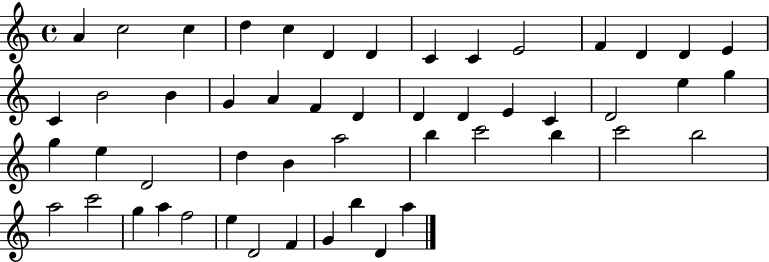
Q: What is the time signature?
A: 4/4